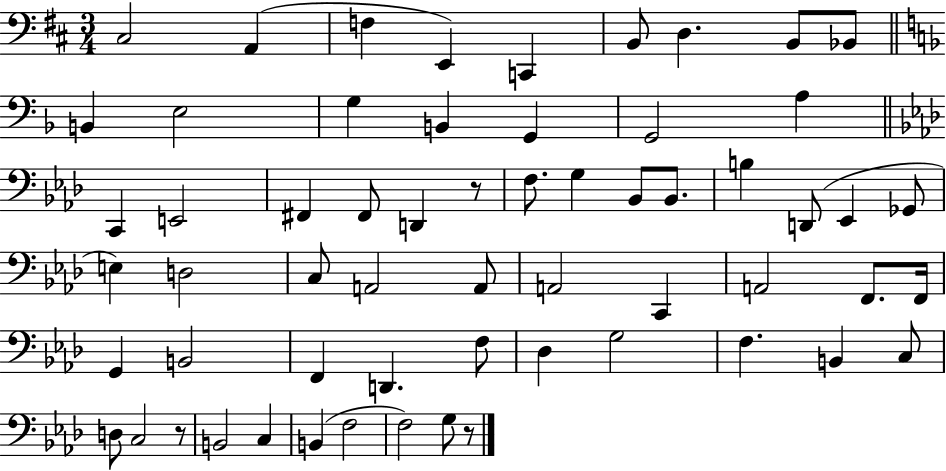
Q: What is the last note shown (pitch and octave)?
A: G3